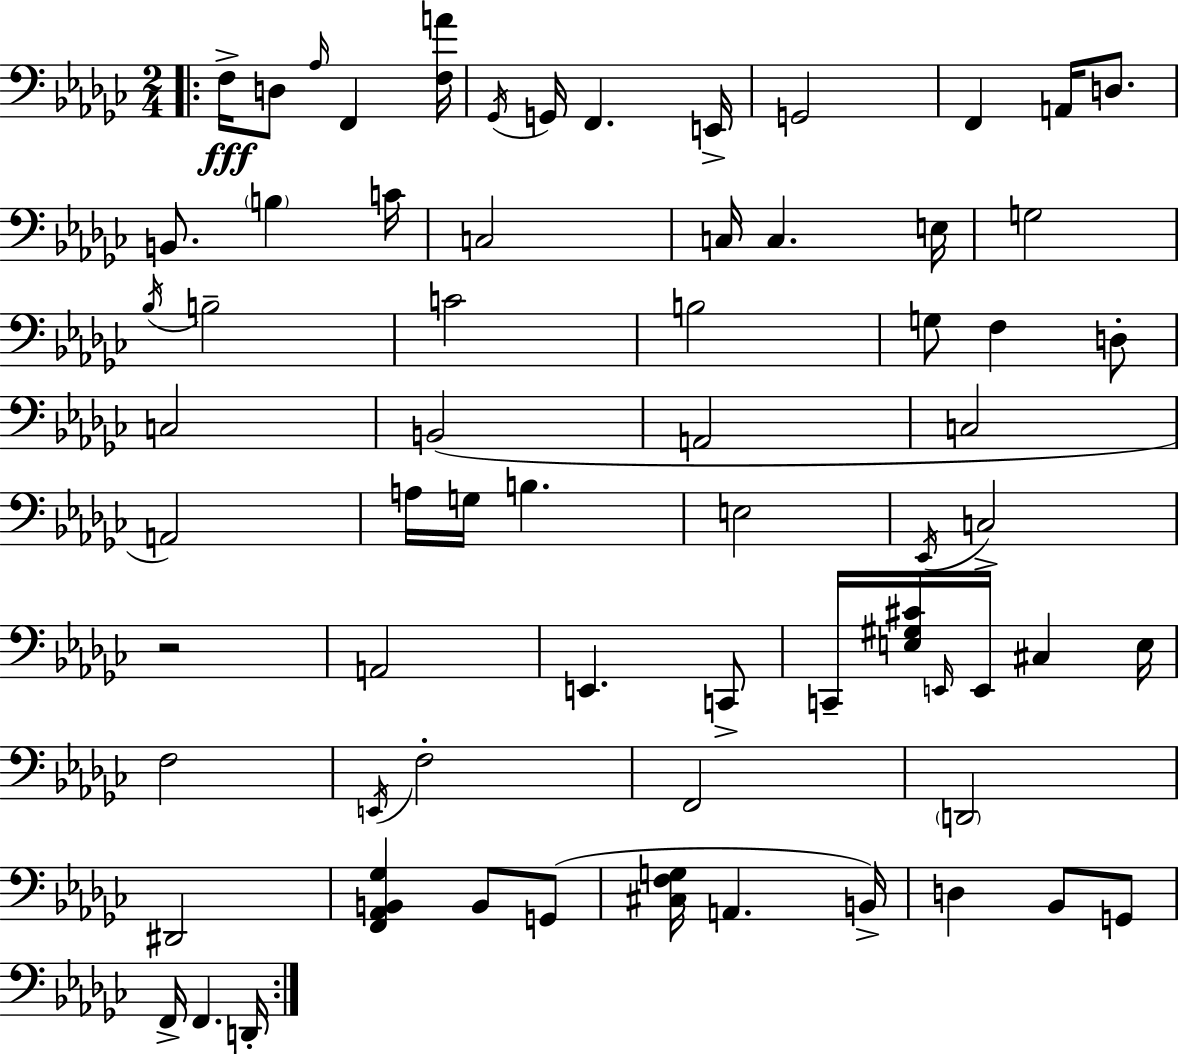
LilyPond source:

{
  \clef bass
  \numericTimeSignature
  \time 2/4
  \key ees \minor
  \repeat volta 2 { \bar ".|:" f16->\fff d8 \grace { aes16 } f,4 <f a'>16 | \acciaccatura { ges,16 } g,16 f,4. e,16-> | g,2 | f,4 a,16 d8. | \break b,8. \parenthesize b4 c'16 | c2 | c16 c4. e16 | g2 | \break \acciaccatura { bes16 } b2-- | c'2 | b2 | g8 f4 d8-. | \break c2 | b,2( | a,2 | c2 | \break a,2) | a16 g16 b4. | e2 | \acciaccatura { ees,16 } c2-> | \break r2 | a,2 | e,4. c,8-> | c,16-- <e gis cis'>16 \grace { e,16 } e,16 cis4 e16 | \break f2 | \acciaccatura { e,16 } f2-. | f,2 | \parenthesize d,2 | \break dis,2 | <f, aes, b, ges>4 b,8 g,8( | <cis f g>16 a,4. b,16->) | d4 bes,8 g,8 | \break f,16-> f,4. d,16-. | }
}